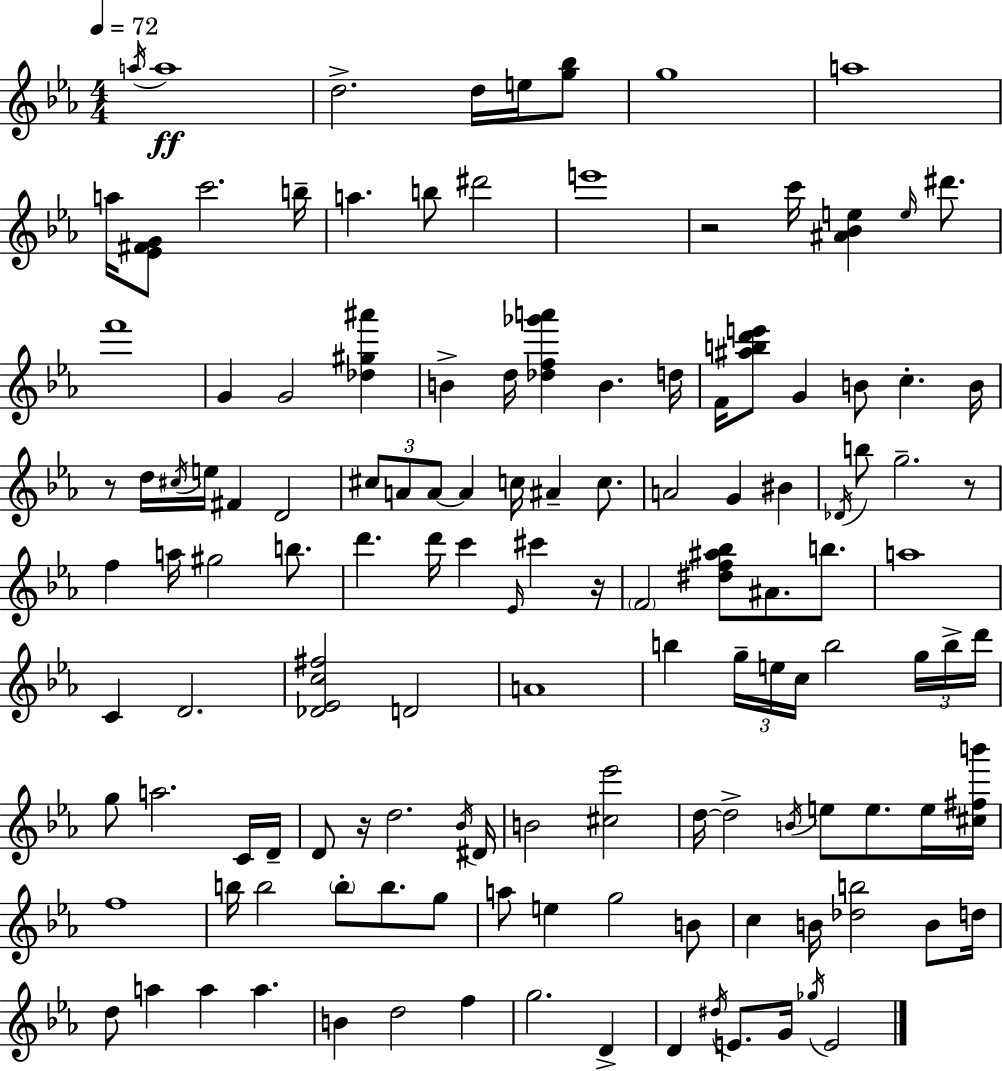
{
  \clef treble
  \numericTimeSignature
  \time 4/4
  \key c \minor
  \tempo 4 = 72
  \acciaccatura { a''16 }\ff a''1 | d''2.-> d''16 e''16 <g'' bes''>8 | g''1 | a''1 | \break a''16 <ees' fis' g'>8 c'''2. b''16-- | a''4. b''8 dis'''2 | e'''1 | r2 c'''16 <ais' bes' e''>4 \grace { e''16 } dis'''8. | \break f'''1 | g'4 g'2 <des'' gis'' ais'''>4 | b'4-> d''16 <des'' f'' ges''' a'''>4 b'4. d''16 | f'16 <ais'' b'' d''' e'''>8 g'4 b'8 c''4.-. b'16 | \break r8 d''16 \acciaccatura { cis''16 } e''16 fis'4 d'2 | \tuplet 3/2 { cis''8 a'8 a'8~ } a'4 c''16 ais'4-- c''8. | a'2 g'4 bis'4 | \acciaccatura { des'16 } b''8 g''2.-- r8 | \break f''4 a''16 gis''2 b''8. | d'''4. d'''16 c'''4 \grace { ees'16 } cis'''4 r16 | \parenthesize f'2 <dis'' f'' ais'' bes''>8 ais'8. b''8. | a''1 | \break c'4 d'2. | <des' ees' c'' fis''>2 d'2 | a'1 | b''4 \tuplet 3/2 { g''16-- e''16 c''16 } b''2 \tuplet 3/2 { g''16 b''16-> d'''16 } | \break g''8 a''2. c'16 d'16-- | d'8 r16 d''2. \acciaccatura { bes'16 } dis'16 | b'2 <cis'' ees'''>2 | d''16~ d''2-> \acciaccatura { b'16 } e''8 e''8. e''16 <cis'' fis'' b'''>16 | \break f''1 | b''16 b''2 \parenthesize b''8-. b''8. g''8 | a''8 e''4 g''2 b'8 | c''4 b'16 <des'' b''>2 b'8 d''16 | \break d''8 a''4 a''4 a''4. | b'4 d''2 f''4 | g''2. d'4-> | d'4 \acciaccatura { dis''16 } e'8. g'16 \acciaccatura { ges''16 } e'2 | \break \bar "|."
}